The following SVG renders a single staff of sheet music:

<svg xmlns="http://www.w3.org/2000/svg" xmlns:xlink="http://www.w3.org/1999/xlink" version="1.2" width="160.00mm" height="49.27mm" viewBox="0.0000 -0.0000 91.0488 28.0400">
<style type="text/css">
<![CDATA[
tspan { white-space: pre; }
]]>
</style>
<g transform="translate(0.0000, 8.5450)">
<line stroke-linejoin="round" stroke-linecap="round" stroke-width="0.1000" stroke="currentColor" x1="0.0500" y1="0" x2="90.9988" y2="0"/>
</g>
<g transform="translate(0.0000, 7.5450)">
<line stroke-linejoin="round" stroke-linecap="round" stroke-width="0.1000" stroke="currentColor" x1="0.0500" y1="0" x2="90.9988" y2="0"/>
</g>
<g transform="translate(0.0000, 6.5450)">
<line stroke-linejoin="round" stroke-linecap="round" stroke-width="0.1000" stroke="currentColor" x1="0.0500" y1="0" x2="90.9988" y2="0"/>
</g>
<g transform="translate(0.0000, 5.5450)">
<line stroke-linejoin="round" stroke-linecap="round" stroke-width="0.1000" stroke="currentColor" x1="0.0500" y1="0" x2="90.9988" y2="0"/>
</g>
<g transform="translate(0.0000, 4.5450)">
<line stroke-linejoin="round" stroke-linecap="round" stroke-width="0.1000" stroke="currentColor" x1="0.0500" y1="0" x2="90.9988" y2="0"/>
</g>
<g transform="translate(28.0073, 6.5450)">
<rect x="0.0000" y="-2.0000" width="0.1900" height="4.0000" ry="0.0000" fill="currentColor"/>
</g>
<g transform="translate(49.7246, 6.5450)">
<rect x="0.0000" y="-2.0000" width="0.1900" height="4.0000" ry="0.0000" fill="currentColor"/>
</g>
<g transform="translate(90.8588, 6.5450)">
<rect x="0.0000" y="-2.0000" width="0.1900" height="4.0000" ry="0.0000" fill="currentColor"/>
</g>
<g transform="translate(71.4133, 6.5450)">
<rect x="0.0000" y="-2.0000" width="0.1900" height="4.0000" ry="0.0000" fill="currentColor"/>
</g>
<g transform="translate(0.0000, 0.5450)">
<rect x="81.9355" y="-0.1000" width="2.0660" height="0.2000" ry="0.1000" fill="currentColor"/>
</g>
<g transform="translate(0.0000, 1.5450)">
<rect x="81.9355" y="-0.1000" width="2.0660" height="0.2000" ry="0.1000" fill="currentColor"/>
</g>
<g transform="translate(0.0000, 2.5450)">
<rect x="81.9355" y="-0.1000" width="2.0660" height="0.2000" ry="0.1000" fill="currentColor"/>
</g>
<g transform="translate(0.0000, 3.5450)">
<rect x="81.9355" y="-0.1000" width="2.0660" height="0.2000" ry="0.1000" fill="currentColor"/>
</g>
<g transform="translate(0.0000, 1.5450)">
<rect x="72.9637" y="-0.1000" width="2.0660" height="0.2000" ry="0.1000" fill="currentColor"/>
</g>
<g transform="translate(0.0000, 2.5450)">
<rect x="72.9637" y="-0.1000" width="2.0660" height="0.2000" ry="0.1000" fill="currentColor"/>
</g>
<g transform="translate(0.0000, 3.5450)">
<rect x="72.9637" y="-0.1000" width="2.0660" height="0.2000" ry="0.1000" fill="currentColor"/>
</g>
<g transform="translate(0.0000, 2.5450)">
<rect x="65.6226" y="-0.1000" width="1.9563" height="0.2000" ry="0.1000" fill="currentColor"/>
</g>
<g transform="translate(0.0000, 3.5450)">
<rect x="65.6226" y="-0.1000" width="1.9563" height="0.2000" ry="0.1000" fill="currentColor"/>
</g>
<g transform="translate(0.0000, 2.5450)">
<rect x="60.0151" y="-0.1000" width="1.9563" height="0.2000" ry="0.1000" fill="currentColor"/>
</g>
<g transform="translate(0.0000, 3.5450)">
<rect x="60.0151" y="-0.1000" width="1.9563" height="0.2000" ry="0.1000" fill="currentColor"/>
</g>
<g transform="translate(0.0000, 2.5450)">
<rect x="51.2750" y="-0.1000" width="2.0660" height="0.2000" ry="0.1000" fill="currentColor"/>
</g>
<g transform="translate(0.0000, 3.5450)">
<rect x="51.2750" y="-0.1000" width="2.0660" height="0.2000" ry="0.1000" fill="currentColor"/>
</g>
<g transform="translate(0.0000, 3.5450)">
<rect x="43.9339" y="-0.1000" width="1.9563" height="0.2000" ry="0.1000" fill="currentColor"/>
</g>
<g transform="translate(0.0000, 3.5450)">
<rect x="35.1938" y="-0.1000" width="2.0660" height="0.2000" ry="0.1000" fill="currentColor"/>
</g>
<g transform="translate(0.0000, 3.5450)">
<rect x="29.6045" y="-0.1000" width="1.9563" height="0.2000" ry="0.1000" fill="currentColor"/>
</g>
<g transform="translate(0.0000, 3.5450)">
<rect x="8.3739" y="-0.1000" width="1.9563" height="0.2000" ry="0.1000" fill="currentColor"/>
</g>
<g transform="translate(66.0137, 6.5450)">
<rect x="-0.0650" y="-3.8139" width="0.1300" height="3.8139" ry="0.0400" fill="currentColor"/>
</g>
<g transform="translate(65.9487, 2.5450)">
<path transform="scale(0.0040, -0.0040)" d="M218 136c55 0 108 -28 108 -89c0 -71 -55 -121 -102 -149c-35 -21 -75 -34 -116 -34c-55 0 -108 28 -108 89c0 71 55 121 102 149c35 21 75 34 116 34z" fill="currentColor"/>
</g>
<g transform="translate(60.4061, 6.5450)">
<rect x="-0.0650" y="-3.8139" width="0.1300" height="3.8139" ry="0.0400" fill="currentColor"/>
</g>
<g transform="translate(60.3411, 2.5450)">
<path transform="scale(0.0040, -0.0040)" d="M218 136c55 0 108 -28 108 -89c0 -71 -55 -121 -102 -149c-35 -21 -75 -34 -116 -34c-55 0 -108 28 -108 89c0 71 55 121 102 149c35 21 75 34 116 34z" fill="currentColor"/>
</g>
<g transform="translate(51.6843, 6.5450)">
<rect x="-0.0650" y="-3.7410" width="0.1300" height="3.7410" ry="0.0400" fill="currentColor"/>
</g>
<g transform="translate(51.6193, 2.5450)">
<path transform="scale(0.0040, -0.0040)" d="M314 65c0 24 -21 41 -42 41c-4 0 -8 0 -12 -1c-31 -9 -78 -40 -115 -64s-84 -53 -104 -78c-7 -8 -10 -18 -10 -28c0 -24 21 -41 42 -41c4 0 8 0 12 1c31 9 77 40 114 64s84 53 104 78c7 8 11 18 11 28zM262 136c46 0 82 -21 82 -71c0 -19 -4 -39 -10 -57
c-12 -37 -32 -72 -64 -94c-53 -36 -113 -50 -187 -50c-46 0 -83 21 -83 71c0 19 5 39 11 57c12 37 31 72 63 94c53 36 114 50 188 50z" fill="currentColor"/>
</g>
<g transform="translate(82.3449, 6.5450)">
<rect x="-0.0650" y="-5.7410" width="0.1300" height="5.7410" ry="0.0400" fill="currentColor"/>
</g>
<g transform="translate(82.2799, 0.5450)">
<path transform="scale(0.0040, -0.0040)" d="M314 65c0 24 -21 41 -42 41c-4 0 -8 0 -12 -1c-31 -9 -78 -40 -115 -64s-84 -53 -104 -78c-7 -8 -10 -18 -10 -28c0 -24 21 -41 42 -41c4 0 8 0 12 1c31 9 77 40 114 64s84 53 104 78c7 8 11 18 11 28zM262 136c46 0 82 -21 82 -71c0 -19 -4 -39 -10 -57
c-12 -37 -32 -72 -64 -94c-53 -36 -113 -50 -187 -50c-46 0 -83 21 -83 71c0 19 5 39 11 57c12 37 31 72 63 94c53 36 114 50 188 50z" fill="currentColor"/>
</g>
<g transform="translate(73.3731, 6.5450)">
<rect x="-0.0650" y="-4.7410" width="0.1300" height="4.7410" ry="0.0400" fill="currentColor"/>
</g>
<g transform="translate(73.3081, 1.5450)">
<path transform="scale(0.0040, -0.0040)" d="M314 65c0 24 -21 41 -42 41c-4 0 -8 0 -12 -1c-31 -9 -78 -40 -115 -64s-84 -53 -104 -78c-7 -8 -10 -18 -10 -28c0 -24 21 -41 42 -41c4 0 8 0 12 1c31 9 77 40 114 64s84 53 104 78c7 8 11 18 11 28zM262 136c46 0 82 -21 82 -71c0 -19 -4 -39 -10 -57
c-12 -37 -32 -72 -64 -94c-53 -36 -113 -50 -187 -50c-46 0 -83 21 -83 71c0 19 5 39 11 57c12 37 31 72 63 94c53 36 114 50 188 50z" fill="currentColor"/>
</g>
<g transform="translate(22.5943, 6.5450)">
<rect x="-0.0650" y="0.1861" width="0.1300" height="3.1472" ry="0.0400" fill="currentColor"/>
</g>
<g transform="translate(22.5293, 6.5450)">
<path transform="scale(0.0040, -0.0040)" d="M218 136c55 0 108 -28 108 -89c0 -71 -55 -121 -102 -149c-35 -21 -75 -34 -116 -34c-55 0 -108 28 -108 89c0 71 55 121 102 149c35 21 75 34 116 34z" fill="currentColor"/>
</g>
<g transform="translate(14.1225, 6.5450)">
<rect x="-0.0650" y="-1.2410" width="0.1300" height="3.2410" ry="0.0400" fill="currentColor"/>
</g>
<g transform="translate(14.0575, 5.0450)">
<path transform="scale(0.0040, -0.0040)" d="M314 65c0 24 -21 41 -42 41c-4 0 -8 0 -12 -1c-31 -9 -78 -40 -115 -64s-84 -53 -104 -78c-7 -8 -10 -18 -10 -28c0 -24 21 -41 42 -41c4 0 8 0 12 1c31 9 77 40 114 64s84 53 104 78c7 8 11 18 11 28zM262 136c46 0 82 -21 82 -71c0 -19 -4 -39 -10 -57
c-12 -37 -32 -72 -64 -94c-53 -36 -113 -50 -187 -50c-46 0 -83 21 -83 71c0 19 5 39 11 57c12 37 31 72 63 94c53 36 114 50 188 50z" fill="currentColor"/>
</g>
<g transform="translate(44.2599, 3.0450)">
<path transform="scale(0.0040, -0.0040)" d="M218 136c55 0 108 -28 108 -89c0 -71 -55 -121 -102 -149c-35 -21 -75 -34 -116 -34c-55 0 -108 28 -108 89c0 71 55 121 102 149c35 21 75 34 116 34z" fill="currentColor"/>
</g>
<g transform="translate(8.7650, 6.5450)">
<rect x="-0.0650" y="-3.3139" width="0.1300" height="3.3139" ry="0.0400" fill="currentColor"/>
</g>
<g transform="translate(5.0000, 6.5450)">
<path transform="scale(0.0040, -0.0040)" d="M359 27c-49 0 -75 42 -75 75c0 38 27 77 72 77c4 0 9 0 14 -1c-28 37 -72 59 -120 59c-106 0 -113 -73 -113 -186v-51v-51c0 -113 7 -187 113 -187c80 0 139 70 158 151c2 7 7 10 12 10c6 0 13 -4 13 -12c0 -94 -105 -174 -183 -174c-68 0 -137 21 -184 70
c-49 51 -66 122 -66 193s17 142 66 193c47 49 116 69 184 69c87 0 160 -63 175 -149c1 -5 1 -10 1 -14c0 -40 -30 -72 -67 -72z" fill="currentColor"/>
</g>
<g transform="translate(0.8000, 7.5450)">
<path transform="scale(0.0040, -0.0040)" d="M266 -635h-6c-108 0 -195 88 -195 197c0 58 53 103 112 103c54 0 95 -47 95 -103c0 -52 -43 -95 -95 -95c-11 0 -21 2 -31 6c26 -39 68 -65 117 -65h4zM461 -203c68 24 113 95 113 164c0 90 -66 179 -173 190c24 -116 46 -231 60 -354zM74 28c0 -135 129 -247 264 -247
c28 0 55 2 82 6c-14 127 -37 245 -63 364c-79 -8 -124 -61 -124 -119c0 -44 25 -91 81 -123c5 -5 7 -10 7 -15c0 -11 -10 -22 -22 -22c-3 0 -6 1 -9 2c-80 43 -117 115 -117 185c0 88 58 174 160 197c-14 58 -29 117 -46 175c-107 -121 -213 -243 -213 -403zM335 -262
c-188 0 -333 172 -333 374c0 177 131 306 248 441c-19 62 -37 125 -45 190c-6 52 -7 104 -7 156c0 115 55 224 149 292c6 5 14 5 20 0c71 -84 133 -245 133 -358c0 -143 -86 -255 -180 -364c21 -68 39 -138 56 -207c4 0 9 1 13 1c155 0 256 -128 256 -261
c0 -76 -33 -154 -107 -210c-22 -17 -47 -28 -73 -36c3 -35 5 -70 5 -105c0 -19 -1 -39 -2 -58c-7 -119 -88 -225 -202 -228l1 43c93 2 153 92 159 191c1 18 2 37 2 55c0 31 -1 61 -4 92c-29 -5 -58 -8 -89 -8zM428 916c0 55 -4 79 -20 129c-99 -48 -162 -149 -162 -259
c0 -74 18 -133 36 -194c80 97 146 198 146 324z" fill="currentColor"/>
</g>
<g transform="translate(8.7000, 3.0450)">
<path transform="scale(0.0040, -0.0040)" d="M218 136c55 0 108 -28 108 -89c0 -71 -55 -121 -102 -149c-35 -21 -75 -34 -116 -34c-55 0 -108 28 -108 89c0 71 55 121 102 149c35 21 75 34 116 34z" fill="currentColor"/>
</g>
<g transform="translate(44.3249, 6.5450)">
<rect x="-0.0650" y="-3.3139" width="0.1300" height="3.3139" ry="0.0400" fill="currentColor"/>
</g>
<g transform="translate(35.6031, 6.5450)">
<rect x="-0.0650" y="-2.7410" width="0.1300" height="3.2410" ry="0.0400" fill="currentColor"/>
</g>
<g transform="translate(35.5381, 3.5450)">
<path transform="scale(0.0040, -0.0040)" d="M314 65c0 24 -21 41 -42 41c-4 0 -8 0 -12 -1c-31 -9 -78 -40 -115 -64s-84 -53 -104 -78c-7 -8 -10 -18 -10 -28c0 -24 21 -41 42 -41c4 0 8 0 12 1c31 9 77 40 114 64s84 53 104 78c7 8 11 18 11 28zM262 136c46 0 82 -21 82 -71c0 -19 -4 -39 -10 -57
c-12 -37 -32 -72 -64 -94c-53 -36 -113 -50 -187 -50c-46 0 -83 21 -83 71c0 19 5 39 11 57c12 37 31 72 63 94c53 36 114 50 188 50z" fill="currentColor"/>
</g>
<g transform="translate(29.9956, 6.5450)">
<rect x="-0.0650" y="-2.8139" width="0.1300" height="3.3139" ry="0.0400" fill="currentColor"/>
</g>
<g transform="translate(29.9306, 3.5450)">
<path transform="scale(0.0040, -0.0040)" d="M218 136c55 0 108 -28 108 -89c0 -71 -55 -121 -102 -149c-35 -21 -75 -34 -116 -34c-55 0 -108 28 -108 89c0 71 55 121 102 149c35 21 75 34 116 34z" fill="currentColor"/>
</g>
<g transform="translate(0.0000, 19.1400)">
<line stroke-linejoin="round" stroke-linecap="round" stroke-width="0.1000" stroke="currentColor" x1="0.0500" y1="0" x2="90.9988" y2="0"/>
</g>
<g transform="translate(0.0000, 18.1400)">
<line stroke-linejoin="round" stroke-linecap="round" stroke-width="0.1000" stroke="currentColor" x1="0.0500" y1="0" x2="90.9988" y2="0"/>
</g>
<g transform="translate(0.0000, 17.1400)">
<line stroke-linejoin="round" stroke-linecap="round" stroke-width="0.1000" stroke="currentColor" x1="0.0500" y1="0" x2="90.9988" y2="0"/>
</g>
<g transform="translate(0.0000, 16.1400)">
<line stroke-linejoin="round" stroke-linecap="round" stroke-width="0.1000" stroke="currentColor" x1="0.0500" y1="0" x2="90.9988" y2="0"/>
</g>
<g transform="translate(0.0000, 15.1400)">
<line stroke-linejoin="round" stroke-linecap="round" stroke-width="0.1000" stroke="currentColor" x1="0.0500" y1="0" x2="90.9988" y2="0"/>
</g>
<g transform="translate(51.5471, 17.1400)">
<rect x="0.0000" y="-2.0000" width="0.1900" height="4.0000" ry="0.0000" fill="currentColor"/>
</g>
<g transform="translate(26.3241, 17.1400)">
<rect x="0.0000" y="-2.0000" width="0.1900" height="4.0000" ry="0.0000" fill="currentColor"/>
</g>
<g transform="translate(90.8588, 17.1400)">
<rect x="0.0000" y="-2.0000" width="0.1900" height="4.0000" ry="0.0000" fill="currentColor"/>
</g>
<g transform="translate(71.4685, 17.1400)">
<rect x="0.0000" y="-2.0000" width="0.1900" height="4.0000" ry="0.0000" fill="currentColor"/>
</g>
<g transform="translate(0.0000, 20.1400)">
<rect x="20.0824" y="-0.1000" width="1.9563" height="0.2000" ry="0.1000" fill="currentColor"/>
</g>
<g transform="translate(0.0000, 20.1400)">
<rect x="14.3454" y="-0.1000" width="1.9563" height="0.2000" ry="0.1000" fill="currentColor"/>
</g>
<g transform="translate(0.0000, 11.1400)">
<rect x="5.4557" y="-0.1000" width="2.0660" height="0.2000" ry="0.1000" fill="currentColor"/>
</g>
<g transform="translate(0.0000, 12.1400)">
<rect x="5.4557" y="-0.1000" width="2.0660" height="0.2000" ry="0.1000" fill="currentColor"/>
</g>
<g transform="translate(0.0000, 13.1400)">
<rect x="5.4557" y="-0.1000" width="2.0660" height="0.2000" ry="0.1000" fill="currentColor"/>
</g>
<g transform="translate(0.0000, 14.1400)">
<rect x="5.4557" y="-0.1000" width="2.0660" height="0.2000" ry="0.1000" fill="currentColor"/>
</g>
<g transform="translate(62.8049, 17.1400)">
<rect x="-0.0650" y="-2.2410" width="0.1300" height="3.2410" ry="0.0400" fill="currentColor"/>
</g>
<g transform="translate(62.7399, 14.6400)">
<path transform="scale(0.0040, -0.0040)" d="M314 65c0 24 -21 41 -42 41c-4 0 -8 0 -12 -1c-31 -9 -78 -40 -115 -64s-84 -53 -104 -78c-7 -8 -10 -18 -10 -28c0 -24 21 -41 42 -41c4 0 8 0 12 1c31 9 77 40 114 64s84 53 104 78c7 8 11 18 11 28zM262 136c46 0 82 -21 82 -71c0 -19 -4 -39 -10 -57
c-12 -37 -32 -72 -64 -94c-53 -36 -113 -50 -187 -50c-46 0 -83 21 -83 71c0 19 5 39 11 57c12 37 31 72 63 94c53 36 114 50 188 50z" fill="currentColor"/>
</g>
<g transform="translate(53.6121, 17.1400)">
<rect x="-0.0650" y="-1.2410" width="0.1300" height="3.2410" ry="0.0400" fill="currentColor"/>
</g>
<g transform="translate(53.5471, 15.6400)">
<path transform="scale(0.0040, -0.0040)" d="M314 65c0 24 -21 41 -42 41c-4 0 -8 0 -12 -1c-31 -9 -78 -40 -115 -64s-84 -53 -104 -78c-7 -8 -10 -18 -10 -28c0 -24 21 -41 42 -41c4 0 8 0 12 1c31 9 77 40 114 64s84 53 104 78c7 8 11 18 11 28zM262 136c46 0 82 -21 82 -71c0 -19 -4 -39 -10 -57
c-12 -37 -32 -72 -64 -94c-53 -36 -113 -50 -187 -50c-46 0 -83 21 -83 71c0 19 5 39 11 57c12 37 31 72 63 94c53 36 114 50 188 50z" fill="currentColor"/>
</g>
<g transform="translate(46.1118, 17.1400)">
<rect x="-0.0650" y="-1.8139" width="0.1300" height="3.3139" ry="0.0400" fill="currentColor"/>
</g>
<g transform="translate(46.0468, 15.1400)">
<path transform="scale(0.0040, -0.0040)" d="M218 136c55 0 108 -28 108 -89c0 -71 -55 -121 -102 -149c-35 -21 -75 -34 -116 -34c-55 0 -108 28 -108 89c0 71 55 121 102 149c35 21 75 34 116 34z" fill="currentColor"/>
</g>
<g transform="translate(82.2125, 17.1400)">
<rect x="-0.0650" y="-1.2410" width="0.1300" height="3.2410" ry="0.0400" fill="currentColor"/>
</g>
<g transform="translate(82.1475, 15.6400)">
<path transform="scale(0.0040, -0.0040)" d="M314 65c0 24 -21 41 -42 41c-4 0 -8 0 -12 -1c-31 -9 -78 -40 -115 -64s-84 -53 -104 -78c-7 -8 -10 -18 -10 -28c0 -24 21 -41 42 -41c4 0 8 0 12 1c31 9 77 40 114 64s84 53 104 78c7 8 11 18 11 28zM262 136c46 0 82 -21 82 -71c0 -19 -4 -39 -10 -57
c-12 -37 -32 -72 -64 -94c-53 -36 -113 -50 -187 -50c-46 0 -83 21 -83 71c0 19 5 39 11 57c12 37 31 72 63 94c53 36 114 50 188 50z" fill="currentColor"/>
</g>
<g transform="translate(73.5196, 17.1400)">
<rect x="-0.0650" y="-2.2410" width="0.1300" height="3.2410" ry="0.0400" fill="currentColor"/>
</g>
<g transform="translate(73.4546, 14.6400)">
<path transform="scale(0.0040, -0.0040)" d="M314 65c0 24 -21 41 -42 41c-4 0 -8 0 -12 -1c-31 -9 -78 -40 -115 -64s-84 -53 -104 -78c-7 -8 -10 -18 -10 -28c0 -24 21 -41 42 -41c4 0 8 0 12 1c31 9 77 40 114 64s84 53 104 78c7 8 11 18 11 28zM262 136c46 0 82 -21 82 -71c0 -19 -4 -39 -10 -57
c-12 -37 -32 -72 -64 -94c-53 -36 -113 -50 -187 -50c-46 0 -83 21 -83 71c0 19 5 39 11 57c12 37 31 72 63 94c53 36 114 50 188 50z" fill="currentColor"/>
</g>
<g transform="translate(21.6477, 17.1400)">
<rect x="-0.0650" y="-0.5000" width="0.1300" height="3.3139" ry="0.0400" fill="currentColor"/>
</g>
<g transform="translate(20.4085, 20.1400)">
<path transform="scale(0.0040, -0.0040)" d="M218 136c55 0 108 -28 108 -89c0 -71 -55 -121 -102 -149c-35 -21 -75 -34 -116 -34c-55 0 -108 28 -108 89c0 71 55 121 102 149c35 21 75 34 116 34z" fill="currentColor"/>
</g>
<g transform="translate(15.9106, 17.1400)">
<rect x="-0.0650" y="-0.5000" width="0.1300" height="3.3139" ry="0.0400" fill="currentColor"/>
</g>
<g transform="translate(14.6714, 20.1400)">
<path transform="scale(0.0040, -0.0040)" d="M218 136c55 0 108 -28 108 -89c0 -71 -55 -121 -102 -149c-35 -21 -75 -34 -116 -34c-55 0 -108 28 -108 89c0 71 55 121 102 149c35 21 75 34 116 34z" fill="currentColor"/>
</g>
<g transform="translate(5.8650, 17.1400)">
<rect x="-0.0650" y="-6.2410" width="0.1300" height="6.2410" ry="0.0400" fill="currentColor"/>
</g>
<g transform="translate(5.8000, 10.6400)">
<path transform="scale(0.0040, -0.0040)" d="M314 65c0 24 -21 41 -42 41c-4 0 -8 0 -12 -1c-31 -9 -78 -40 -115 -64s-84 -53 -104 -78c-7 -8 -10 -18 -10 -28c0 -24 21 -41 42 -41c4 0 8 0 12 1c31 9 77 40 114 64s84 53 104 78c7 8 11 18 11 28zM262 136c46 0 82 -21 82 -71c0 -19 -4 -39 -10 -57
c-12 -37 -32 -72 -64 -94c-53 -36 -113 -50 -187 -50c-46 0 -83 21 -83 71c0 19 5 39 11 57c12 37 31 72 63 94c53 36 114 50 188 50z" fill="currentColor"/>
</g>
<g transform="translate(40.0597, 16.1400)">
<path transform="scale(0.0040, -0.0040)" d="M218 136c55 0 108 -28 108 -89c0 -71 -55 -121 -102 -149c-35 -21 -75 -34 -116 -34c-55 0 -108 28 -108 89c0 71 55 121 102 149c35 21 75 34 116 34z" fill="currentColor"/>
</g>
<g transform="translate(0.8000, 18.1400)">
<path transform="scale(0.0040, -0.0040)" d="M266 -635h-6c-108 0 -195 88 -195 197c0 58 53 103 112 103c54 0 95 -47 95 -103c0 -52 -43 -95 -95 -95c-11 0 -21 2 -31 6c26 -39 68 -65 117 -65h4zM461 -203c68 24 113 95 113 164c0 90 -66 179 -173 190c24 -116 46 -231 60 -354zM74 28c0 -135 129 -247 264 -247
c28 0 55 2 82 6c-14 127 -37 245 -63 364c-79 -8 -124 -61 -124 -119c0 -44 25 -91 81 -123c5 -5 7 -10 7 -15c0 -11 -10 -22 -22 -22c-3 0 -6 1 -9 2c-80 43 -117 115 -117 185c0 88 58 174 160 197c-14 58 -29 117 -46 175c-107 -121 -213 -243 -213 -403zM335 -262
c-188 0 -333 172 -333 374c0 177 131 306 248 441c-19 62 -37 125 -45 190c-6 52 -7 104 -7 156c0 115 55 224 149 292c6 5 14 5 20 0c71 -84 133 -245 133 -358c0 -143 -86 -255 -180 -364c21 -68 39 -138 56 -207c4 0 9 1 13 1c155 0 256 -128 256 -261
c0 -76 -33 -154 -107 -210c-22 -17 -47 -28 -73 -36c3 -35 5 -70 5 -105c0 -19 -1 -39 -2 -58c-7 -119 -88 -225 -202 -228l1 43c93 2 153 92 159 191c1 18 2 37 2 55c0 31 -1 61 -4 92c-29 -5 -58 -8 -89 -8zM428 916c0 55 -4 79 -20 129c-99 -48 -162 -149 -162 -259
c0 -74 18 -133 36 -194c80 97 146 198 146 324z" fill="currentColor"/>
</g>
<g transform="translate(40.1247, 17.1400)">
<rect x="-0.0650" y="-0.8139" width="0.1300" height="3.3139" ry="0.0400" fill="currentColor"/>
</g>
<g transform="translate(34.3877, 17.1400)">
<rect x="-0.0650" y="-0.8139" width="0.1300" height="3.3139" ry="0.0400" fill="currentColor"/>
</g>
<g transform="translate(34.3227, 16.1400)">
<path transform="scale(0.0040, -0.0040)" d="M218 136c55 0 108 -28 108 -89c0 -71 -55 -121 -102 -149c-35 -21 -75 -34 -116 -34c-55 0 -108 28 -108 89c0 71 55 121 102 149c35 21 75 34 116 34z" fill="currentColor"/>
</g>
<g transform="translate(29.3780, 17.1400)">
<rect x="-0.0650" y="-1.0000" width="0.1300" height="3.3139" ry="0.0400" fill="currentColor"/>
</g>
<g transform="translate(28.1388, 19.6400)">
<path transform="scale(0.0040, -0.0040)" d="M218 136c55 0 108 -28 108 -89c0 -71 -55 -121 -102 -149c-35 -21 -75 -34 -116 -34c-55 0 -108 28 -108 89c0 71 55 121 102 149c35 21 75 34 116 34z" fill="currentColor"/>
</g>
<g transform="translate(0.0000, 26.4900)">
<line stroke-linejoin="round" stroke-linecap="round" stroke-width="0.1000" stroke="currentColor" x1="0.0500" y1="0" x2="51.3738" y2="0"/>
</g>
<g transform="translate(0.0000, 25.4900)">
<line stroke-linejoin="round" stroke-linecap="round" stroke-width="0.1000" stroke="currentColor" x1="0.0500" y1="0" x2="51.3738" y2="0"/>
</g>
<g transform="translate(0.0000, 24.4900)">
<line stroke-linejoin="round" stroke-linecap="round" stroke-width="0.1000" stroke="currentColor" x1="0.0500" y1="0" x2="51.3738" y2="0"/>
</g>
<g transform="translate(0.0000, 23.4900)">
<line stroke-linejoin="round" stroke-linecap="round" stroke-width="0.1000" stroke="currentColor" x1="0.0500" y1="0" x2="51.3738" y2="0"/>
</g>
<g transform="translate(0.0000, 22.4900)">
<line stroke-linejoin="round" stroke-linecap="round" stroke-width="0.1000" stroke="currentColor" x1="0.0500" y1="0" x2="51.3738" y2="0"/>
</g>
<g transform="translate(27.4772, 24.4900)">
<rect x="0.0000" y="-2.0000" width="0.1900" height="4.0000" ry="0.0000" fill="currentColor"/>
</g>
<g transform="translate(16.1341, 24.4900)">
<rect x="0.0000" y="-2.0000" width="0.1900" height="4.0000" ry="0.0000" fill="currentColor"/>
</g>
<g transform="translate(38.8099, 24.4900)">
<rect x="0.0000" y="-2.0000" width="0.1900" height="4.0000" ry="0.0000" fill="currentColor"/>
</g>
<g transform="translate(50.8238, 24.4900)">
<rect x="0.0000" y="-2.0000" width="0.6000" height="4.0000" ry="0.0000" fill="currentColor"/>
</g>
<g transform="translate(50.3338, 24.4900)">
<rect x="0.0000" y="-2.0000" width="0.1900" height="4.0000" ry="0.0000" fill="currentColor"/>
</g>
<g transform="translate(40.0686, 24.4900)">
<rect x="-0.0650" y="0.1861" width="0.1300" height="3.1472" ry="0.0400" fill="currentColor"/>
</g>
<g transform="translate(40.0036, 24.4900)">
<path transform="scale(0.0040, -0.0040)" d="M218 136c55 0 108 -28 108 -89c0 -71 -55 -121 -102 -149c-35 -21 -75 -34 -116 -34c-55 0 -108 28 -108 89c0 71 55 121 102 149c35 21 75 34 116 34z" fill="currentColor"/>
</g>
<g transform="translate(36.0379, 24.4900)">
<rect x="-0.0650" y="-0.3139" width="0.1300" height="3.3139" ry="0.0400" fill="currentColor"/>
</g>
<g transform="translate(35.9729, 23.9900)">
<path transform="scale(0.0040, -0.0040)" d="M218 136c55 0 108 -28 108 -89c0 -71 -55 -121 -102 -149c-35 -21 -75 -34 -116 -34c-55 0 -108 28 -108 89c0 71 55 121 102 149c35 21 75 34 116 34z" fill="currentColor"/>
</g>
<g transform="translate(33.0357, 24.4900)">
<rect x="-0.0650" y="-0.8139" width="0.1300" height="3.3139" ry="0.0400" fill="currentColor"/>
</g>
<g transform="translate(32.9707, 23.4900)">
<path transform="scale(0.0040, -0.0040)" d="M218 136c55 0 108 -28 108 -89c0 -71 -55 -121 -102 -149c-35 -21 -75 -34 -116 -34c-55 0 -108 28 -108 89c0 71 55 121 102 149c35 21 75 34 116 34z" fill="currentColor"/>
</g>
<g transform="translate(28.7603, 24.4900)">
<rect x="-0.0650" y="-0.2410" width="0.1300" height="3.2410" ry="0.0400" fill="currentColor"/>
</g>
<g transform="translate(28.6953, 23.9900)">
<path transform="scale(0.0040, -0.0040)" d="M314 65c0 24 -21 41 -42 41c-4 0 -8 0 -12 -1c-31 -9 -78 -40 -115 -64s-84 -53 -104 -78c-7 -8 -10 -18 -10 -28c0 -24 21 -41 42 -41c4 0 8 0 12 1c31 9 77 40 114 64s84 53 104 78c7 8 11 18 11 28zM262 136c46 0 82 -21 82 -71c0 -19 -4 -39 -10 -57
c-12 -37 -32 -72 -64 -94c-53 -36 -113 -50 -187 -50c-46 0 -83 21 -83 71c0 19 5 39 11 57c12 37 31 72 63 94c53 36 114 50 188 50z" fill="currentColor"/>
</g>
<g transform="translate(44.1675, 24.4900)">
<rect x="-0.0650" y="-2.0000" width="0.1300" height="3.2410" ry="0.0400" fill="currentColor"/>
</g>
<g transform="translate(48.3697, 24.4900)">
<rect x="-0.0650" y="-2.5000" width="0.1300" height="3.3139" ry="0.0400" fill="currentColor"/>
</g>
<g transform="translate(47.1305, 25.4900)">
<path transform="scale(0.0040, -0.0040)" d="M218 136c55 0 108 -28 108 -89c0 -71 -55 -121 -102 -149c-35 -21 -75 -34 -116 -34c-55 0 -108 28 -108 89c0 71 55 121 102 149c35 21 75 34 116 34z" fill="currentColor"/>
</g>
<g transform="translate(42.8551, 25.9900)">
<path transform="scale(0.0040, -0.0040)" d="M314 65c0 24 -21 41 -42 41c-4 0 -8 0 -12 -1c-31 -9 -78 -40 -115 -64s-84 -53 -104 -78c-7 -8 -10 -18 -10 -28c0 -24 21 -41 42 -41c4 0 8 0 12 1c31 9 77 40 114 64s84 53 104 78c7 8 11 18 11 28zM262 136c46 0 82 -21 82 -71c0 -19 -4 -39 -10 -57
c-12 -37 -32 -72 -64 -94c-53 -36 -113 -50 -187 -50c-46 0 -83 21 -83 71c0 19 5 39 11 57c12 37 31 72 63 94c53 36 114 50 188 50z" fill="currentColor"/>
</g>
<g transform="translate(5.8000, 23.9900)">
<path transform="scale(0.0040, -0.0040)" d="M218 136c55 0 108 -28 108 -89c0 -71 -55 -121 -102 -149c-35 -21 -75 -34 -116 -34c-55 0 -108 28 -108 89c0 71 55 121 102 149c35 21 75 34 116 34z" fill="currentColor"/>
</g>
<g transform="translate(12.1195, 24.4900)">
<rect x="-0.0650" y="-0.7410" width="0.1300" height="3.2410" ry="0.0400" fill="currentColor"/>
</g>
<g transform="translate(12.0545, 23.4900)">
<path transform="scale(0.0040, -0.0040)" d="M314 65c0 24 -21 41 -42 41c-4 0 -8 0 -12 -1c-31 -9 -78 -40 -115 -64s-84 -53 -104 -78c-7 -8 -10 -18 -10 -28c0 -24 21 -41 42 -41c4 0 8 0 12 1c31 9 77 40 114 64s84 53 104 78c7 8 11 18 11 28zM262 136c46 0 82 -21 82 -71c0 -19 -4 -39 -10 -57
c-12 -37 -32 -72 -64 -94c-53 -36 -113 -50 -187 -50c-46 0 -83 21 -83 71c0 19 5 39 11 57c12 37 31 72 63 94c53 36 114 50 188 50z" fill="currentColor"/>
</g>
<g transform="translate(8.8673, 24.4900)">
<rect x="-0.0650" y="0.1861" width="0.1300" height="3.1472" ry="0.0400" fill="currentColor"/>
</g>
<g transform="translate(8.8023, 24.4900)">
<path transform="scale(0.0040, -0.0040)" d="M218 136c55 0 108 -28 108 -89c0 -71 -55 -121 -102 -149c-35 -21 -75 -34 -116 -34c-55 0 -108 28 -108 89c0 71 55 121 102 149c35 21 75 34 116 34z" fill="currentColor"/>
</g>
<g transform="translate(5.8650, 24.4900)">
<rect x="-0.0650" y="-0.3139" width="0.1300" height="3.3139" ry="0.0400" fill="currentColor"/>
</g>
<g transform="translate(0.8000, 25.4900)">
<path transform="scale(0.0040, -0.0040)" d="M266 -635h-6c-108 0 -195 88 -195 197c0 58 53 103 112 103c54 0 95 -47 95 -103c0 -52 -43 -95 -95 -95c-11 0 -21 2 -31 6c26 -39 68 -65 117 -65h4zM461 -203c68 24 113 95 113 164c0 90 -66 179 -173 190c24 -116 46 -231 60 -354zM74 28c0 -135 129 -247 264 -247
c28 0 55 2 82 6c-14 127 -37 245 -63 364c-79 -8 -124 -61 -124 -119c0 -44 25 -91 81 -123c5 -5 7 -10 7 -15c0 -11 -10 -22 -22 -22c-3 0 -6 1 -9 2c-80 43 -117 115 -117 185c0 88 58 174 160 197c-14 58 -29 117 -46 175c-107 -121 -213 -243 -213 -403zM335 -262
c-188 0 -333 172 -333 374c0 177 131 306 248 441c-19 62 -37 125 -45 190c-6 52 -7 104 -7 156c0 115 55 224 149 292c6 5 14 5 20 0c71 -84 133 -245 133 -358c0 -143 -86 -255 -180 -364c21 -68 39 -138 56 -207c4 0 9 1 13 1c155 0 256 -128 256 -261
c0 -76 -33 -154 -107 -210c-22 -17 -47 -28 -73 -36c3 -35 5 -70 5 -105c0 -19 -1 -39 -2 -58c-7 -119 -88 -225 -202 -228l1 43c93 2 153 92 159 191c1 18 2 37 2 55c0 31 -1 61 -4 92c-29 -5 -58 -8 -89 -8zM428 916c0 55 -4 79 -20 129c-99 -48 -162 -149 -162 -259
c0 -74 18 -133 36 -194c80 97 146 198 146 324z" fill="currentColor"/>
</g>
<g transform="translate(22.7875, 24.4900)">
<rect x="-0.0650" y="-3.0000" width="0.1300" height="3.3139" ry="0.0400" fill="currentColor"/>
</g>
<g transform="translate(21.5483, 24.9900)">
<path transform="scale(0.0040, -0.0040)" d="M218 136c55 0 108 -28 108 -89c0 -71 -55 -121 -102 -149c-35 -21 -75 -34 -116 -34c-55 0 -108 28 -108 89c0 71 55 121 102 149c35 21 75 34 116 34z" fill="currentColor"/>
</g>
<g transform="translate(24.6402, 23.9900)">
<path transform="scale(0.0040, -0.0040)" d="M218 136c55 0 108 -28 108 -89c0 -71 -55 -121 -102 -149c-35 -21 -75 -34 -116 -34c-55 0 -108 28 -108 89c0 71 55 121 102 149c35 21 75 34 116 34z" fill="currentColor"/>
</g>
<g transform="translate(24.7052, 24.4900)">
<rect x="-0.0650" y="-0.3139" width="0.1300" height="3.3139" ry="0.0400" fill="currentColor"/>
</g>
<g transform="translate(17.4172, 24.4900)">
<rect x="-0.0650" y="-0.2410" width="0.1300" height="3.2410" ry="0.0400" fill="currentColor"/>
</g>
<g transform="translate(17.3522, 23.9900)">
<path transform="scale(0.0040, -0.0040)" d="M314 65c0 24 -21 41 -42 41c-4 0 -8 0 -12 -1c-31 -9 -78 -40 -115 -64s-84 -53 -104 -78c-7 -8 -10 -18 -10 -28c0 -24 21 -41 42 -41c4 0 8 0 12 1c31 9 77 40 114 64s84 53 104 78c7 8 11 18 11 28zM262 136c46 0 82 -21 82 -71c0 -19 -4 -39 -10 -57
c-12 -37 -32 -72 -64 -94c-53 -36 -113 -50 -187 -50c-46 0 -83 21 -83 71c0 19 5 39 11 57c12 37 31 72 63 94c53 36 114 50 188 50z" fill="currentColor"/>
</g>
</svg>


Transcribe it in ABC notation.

X:1
T:
M:C
L:1/8
K:C
b2 e4 B2 | a2 a4 b2 | c'4 c'2 c'2 | e'4 g'4 |
a'4 C2 C2 | D2 d2 d2 f2 | e4 g4 | g4 e4 |
c2 B2 d4 | c4 A2 c2 | c4 d2 c2 | B2 F4 G2 |]